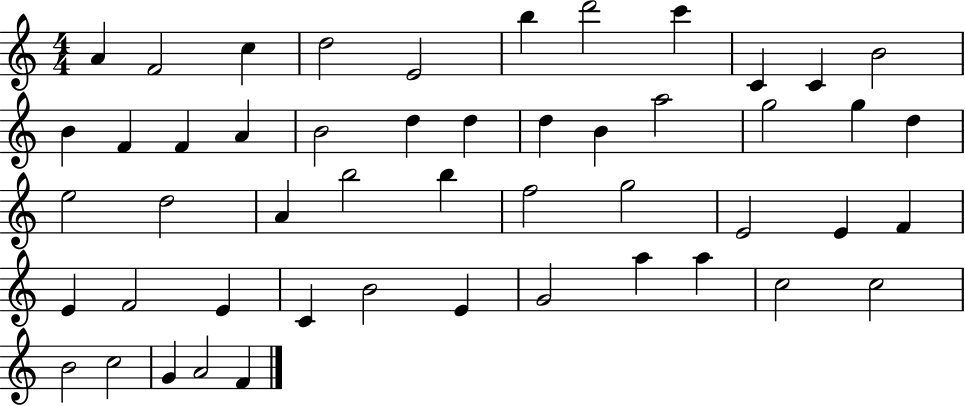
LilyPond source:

{
  \clef treble
  \numericTimeSignature
  \time 4/4
  \key c \major
  a'4 f'2 c''4 | d''2 e'2 | b''4 d'''2 c'''4 | c'4 c'4 b'2 | \break b'4 f'4 f'4 a'4 | b'2 d''4 d''4 | d''4 b'4 a''2 | g''2 g''4 d''4 | \break e''2 d''2 | a'4 b''2 b''4 | f''2 g''2 | e'2 e'4 f'4 | \break e'4 f'2 e'4 | c'4 b'2 e'4 | g'2 a''4 a''4 | c''2 c''2 | \break b'2 c''2 | g'4 a'2 f'4 | \bar "|."
}